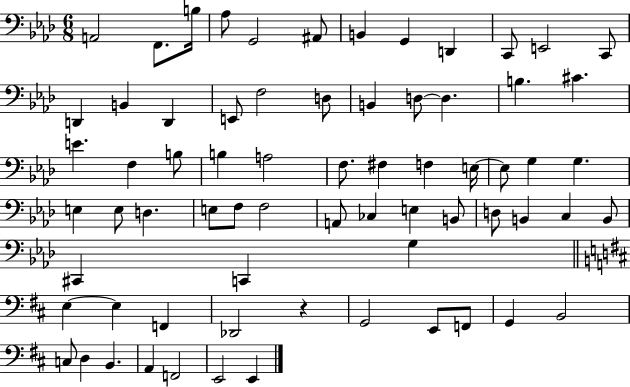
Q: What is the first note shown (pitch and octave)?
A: A2